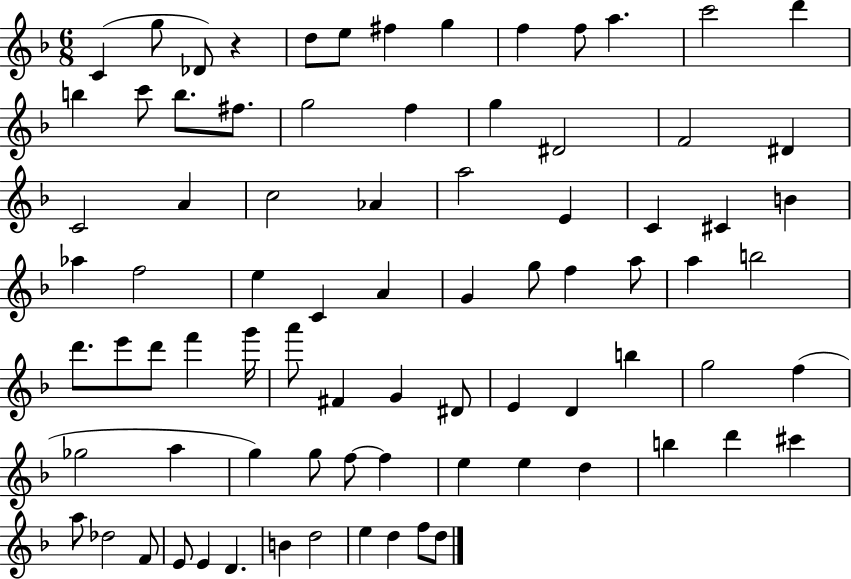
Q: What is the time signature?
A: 6/8